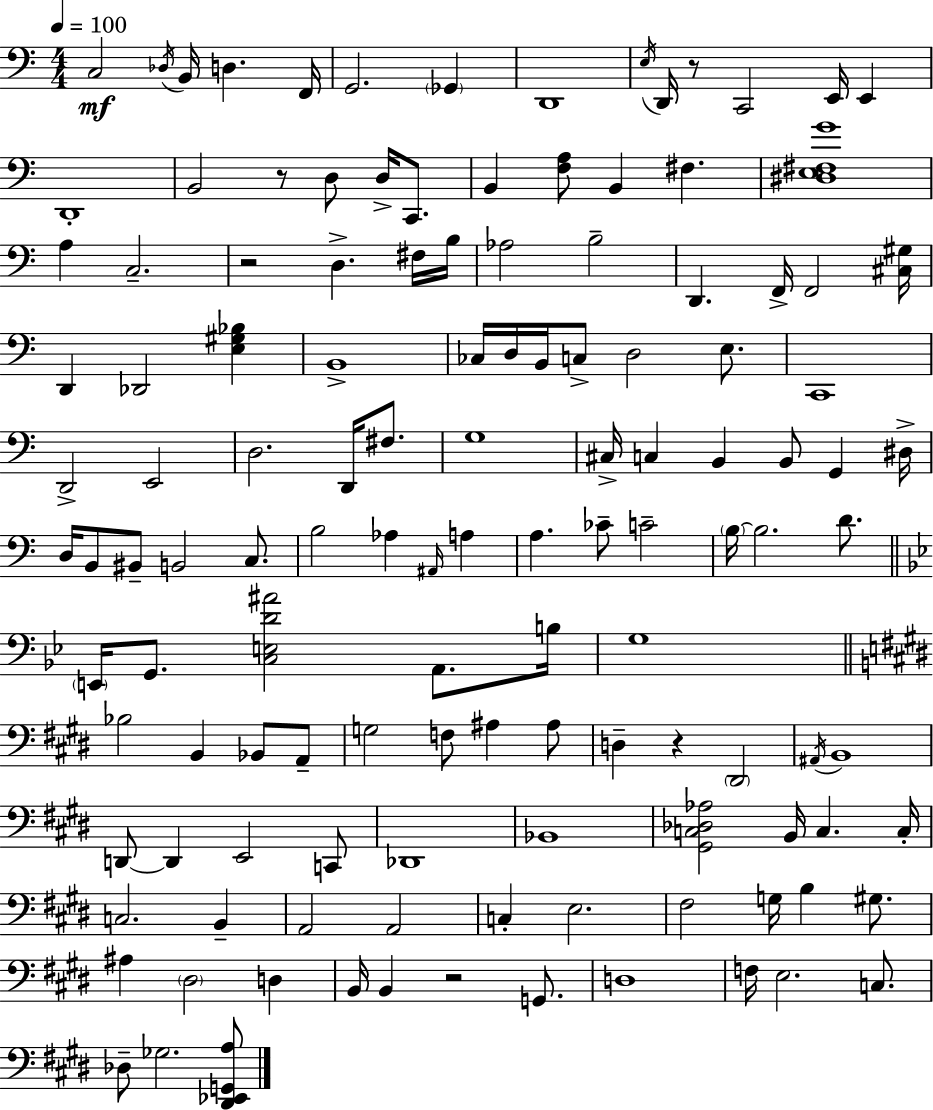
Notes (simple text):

C3/h {Db3/s} B2/s D3/q. F2/s G2/h. Gb2/q D2/w {E3/s} D2/s R/e C2/h E2/s E2/q D2/w B2/h R/e D3/e D3/s C2/e. B2/q [F3,A3]/e B2/q F#3/q. [D#3,E3,F#3,G4]/w A3/q C3/h. R/h D3/q. F#3/s B3/s Ab3/h B3/h D2/q. F2/s F2/h [C#3,G#3]/s D2/q Db2/h [E3,G#3,Bb3]/q B2/w Cb3/s D3/s B2/s C3/e D3/h E3/e. C2/w D2/h E2/h D3/h. D2/s F#3/e. G3/w C#3/s C3/q B2/q B2/e G2/q D#3/s D3/s B2/e B#2/e B2/h C3/e. B3/h Ab3/q {A#2/s} A3/q A3/q. Cb4/e C4/h B3/s B3/h. D4/e. E2/s G2/e. [C3,E3,D4,A#4]/h A2/e. B3/s G3/w Bb3/h B2/q Bb2/e A2/e G3/h F3/e A#3/q A#3/e D3/q R/q D#2/h {A#2/s} B2/w D2/e D2/q E2/h C2/e Db2/w Bb2/w [G#2,C3,Db3,Ab3]/h B2/s C3/q. C3/s C3/h. B2/q A2/h A2/h C3/q E3/h. F#3/h G3/s B3/q G#3/e. A#3/q D#3/h D3/q B2/s B2/q R/h G2/e. D3/w F3/s E3/h. C3/e. Db3/e Gb3/h. [D#2,Eb2,G2,A3]/e